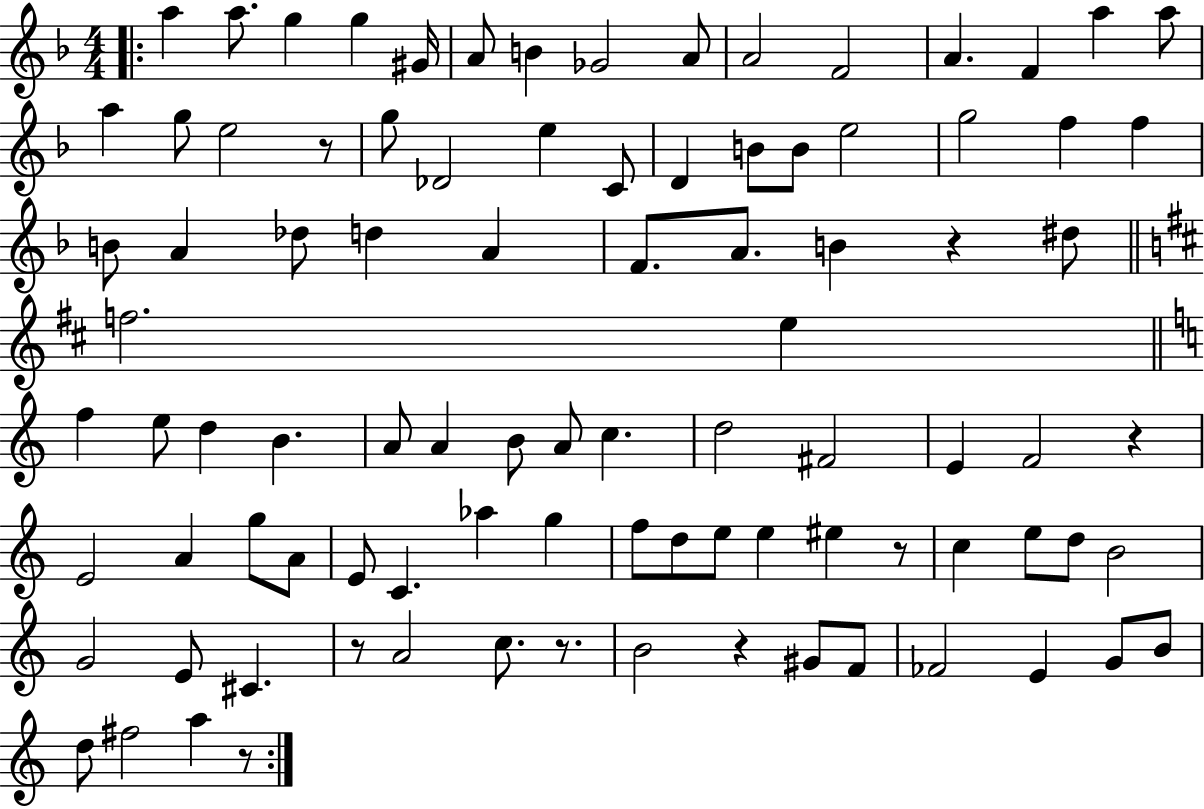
X:1
T:
M:4/4
L:1/8
K:F
|: a2 a3/2 g2 g2 ^G/2 | A =B2 _G4 A | A4 F4 | A3 F2 a2 a |
a2 g e4 z | g _D4 e2 C | D2 =B =B e4 | g4 f2 f2 |
=B A2 _d =d2 A2 | F3/2 A3/2 =B2 z2 ^d ||
K:Bm
=f6 e2 ||
K:C
f2 e d2 B3 | A A2 B A c3 | d4 ^F4 | E2 F4 z2 |
E4 A2 g A | E C3 _a2 g2 | f d e e2 ^e2 z | c2 e d B4 |
G4 E ^C3 | z A4 c3/2 z3/2 | B4 z2 ^G F | _F4 E2 G B |
d ^f4 a2 z :|